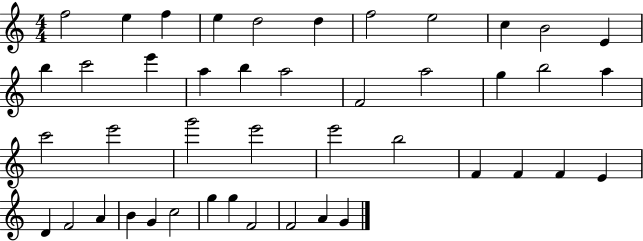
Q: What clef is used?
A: treble